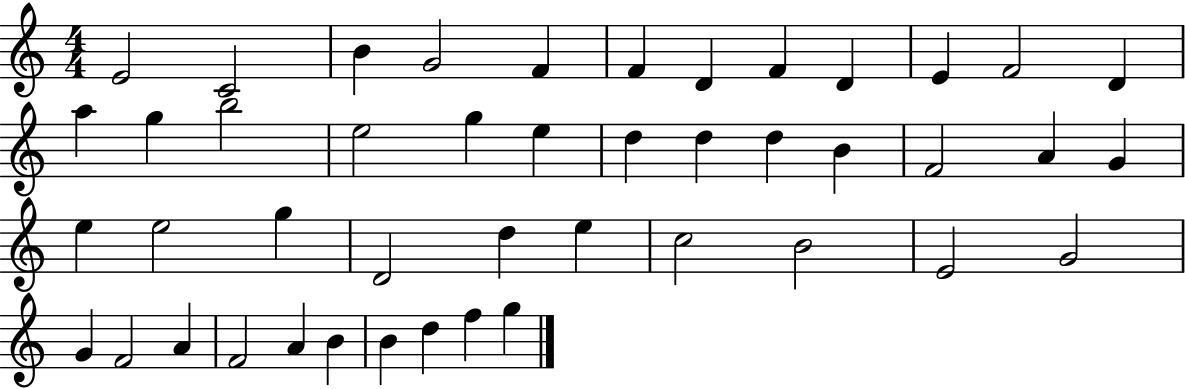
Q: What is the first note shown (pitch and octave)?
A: E4